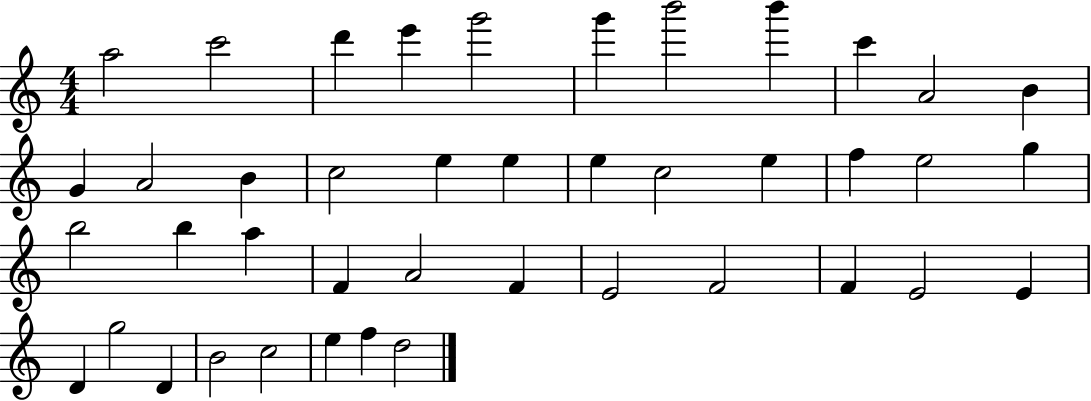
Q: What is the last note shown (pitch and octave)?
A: D5